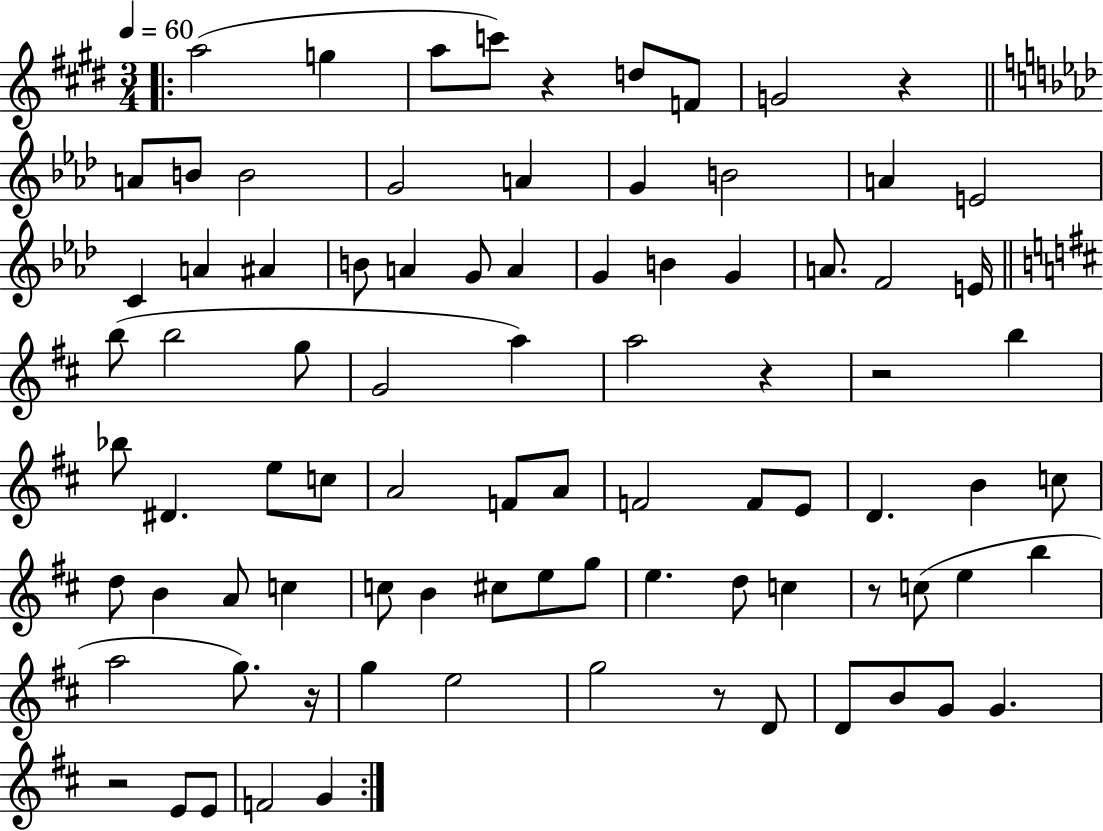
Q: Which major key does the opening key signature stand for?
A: E major